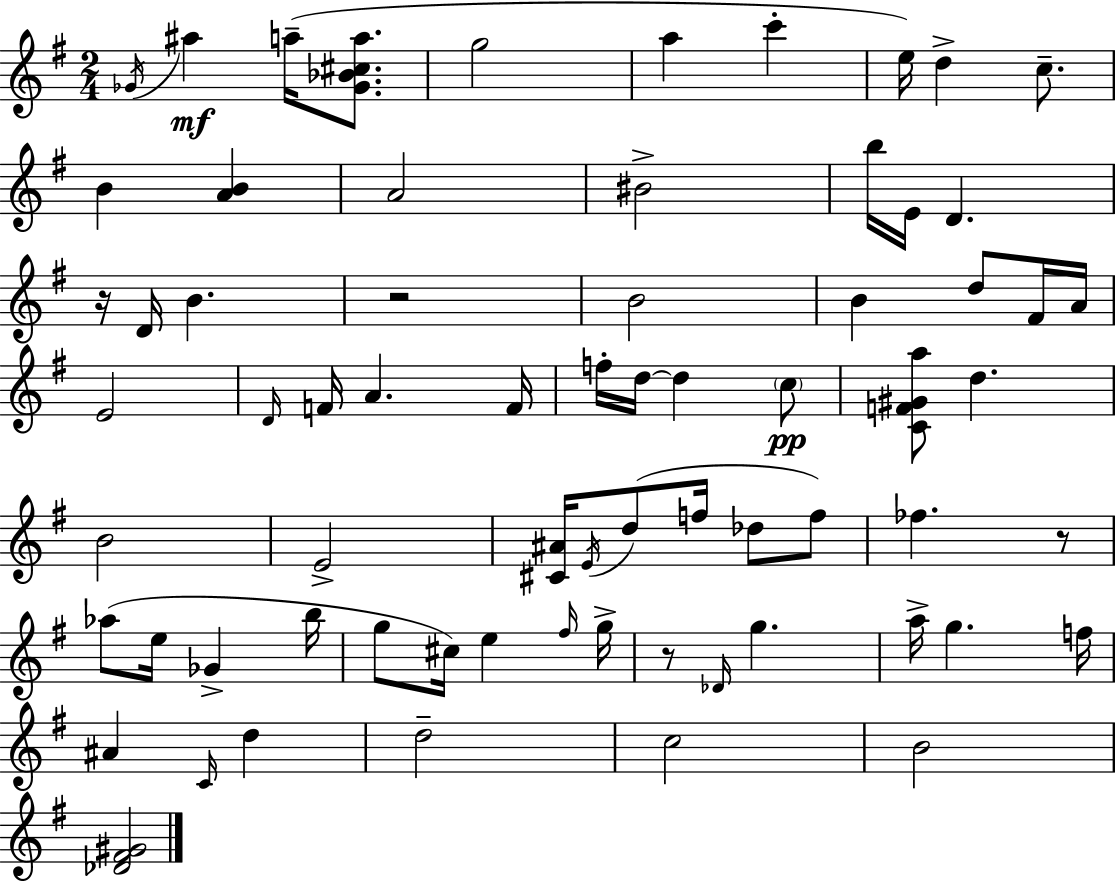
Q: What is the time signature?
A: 2/4